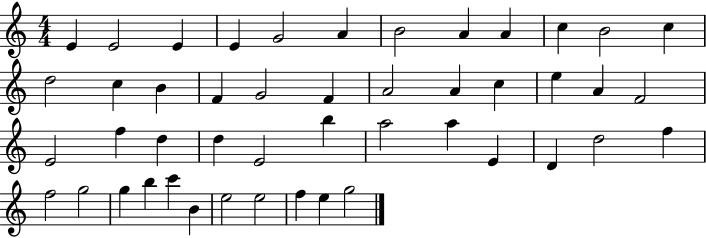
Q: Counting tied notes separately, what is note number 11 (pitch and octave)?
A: B4